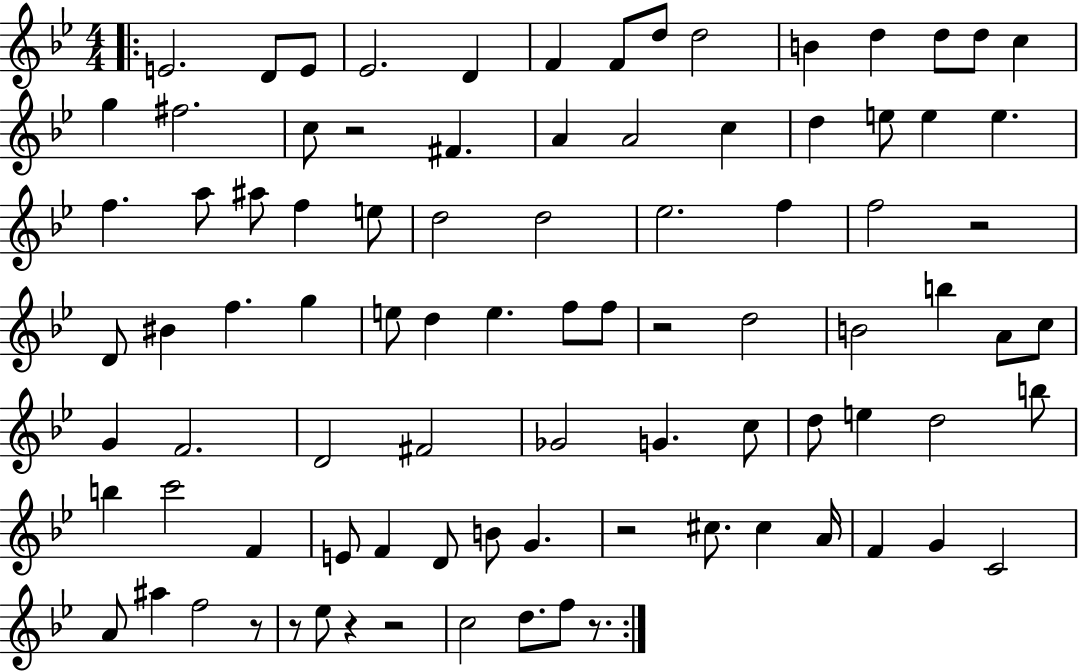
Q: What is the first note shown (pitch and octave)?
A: E4